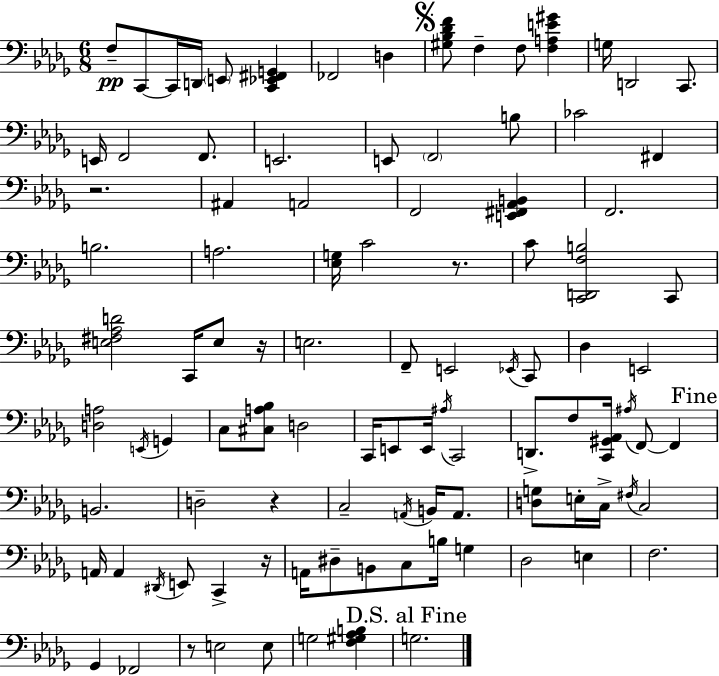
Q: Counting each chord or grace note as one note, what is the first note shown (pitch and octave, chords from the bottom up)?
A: F3